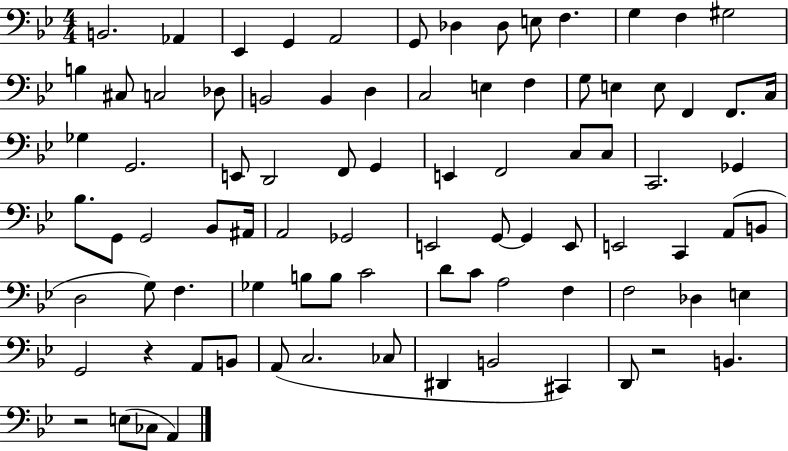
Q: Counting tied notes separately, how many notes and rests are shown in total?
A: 87